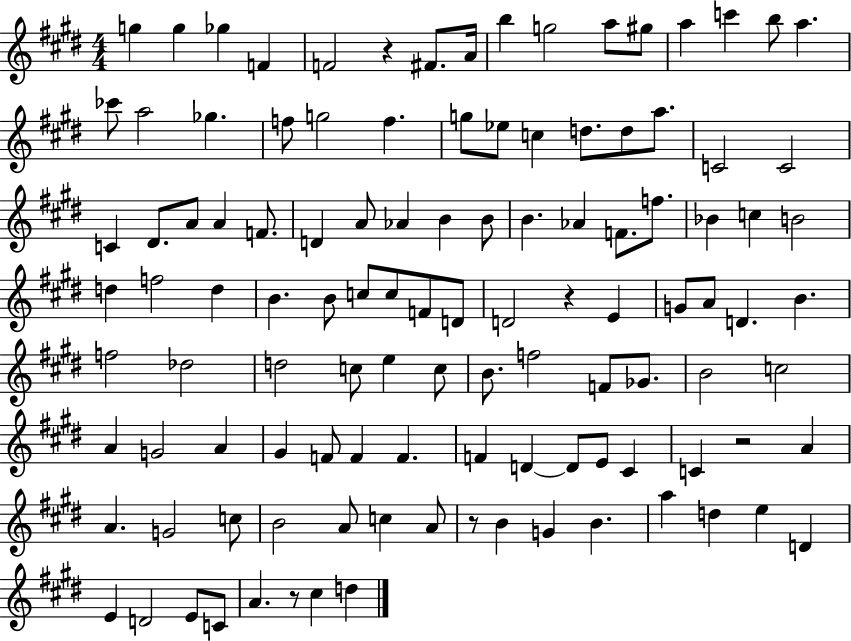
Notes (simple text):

G5/q G5/q Gb5/q F4/q F4/h R/q F#4/e. A4/s B5/q G5/h A5/e G#5/e A5/q C6/q B5/e A5/q. Cb6/e A5/h Gb5/q. F5/e G5/h F5/q. G5/e Eb5/e C5/q D5/e. D5/e A5/e. C4/h C4/h C4/q D#4/e. A4/e A4/q F4/e. D4/q A4/e Ab4/q B4/q B4/e B4/q. Ab4/q F4/e. F5/e. Bb4/q C5/q B4/h D5/q F5/h D5/q B4/q. B4/e C5/e C5/e F4/e D4/e D4/h R/q E4/q G4/e A4/e D4/q. B4/q. F5/h Db5/h D5/h C5/e E5/q C5/e B4/e. F5/h F4/e Gb4/e. B4/h C5/h A4/q G4/h A4/q G#4/q F4/e F4/q F4/q. F4/q D4/q D4/e E4/e C#4/q C4/q R/h A4/q A4/q. G4/h C5/e B4/h A4/e C5/q A4/e R/e B4/q G4/q B4/q. A5/q D5/q E5/q D4/q E4/q D4/h E4/e C4/e A4/q. R/e C#5/q D5/q